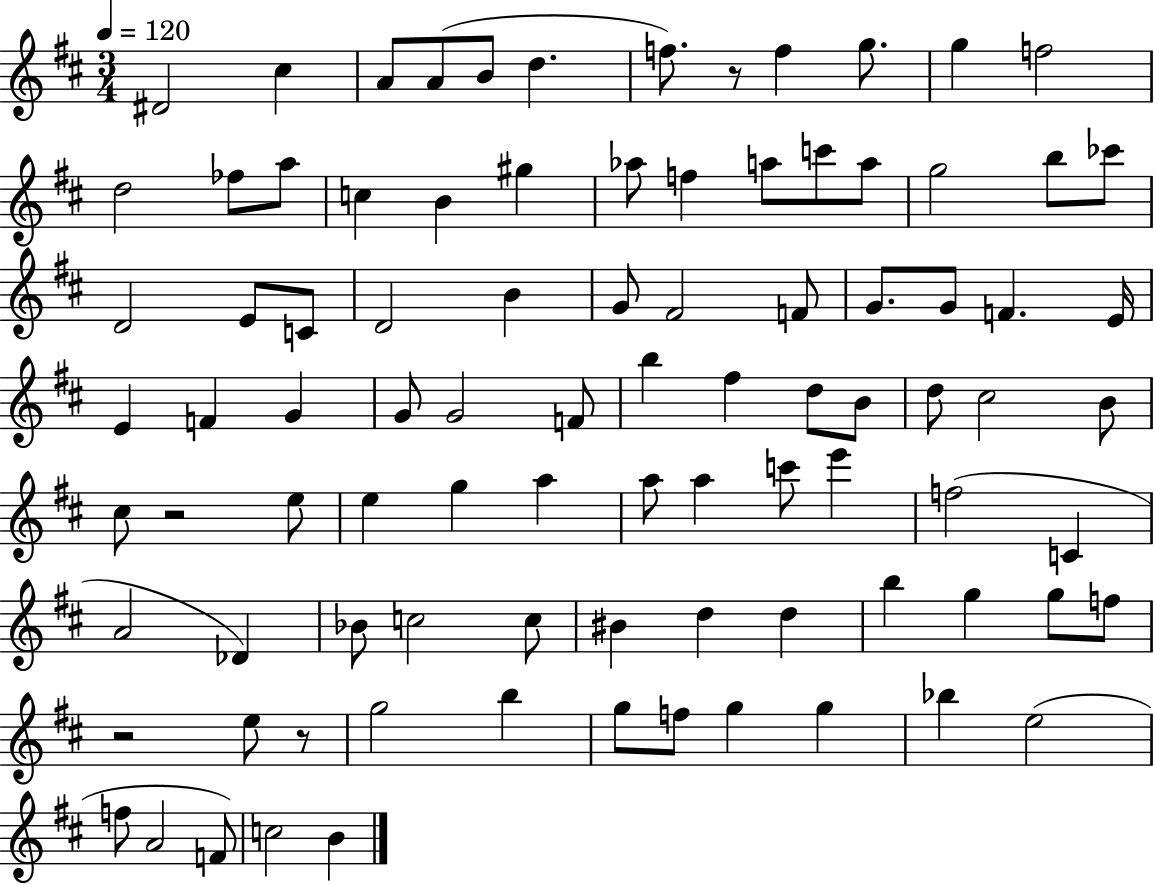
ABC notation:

X:1
T:
M:3/4
L:1/8
Q:1/4=120
K:D
^D4 c2 | A (A B d3 | =f3/2) z =f2 g3/2 | g2 =f4 |
d4 _f a | =c2 B2 ^g2 | _a =f2 =a =c' =a | g4 b _c' |
D4 E =C | D4 B2 | G F4 =F | G3/2 G =F3 E/2 |
E2 =F2 G2 | G G4 =F | b2 f2 d B | d c4 B |
c z4 e | e2 g2 a2 | a a2 =c' e'2 | (=f4 =C2 |
A4 _D2) | _B =c4 =c | ^B2 d2 d2 | b2 g2 g =f |
z4 e z | g4 b2 | g =f g2 g2 | _b2 (e4 |
=f A4 =F) | =c4 B2 |]